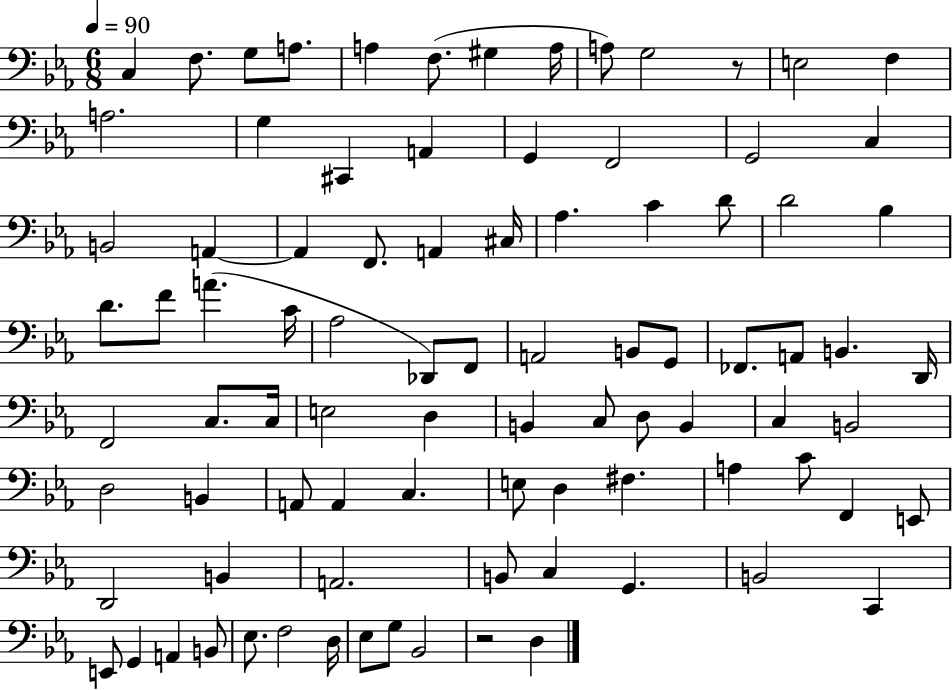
{
  \clef bass
  \numericTimeSignature
  \time 6/8
  \key ees \major
  \tempo 4 = 90
  c4 f8. g8 a8. | a4 f8.( gis4 a16 | a8) g2 r8 | e2 f4 | \break a2. | g4 cis,4 a,4 | g,4 f,2 | g,2 c4 | \break b,2 a,4~ | a,4 f,8. a,4 cis16 | aes4. c'4 d'8 | d'2 bes4 | \break d'8. f'8 a'4.( c'16 | aes2 des,8) f,8 | a,2 b,8 g,8 | fes,8. a,8 b,4. d,16 | \break f,2 c8. c16 | e2 d4 | b,4 c8 d8 b,4 | c4 b,2 | \break d2 b,4 | a,8 a,4 c4. | e8 d4 fis4. | a4 c'8 f,4 e,8 | \break d,2 b,4 | a,2. | b,8 c4 g,4. | b,2 c,4 | \break e,8 g,4 a,4 b,8 | ees8. f2 d16 | ees8 g8 bes,2 | r2 d4 | \break \bar "|."
}